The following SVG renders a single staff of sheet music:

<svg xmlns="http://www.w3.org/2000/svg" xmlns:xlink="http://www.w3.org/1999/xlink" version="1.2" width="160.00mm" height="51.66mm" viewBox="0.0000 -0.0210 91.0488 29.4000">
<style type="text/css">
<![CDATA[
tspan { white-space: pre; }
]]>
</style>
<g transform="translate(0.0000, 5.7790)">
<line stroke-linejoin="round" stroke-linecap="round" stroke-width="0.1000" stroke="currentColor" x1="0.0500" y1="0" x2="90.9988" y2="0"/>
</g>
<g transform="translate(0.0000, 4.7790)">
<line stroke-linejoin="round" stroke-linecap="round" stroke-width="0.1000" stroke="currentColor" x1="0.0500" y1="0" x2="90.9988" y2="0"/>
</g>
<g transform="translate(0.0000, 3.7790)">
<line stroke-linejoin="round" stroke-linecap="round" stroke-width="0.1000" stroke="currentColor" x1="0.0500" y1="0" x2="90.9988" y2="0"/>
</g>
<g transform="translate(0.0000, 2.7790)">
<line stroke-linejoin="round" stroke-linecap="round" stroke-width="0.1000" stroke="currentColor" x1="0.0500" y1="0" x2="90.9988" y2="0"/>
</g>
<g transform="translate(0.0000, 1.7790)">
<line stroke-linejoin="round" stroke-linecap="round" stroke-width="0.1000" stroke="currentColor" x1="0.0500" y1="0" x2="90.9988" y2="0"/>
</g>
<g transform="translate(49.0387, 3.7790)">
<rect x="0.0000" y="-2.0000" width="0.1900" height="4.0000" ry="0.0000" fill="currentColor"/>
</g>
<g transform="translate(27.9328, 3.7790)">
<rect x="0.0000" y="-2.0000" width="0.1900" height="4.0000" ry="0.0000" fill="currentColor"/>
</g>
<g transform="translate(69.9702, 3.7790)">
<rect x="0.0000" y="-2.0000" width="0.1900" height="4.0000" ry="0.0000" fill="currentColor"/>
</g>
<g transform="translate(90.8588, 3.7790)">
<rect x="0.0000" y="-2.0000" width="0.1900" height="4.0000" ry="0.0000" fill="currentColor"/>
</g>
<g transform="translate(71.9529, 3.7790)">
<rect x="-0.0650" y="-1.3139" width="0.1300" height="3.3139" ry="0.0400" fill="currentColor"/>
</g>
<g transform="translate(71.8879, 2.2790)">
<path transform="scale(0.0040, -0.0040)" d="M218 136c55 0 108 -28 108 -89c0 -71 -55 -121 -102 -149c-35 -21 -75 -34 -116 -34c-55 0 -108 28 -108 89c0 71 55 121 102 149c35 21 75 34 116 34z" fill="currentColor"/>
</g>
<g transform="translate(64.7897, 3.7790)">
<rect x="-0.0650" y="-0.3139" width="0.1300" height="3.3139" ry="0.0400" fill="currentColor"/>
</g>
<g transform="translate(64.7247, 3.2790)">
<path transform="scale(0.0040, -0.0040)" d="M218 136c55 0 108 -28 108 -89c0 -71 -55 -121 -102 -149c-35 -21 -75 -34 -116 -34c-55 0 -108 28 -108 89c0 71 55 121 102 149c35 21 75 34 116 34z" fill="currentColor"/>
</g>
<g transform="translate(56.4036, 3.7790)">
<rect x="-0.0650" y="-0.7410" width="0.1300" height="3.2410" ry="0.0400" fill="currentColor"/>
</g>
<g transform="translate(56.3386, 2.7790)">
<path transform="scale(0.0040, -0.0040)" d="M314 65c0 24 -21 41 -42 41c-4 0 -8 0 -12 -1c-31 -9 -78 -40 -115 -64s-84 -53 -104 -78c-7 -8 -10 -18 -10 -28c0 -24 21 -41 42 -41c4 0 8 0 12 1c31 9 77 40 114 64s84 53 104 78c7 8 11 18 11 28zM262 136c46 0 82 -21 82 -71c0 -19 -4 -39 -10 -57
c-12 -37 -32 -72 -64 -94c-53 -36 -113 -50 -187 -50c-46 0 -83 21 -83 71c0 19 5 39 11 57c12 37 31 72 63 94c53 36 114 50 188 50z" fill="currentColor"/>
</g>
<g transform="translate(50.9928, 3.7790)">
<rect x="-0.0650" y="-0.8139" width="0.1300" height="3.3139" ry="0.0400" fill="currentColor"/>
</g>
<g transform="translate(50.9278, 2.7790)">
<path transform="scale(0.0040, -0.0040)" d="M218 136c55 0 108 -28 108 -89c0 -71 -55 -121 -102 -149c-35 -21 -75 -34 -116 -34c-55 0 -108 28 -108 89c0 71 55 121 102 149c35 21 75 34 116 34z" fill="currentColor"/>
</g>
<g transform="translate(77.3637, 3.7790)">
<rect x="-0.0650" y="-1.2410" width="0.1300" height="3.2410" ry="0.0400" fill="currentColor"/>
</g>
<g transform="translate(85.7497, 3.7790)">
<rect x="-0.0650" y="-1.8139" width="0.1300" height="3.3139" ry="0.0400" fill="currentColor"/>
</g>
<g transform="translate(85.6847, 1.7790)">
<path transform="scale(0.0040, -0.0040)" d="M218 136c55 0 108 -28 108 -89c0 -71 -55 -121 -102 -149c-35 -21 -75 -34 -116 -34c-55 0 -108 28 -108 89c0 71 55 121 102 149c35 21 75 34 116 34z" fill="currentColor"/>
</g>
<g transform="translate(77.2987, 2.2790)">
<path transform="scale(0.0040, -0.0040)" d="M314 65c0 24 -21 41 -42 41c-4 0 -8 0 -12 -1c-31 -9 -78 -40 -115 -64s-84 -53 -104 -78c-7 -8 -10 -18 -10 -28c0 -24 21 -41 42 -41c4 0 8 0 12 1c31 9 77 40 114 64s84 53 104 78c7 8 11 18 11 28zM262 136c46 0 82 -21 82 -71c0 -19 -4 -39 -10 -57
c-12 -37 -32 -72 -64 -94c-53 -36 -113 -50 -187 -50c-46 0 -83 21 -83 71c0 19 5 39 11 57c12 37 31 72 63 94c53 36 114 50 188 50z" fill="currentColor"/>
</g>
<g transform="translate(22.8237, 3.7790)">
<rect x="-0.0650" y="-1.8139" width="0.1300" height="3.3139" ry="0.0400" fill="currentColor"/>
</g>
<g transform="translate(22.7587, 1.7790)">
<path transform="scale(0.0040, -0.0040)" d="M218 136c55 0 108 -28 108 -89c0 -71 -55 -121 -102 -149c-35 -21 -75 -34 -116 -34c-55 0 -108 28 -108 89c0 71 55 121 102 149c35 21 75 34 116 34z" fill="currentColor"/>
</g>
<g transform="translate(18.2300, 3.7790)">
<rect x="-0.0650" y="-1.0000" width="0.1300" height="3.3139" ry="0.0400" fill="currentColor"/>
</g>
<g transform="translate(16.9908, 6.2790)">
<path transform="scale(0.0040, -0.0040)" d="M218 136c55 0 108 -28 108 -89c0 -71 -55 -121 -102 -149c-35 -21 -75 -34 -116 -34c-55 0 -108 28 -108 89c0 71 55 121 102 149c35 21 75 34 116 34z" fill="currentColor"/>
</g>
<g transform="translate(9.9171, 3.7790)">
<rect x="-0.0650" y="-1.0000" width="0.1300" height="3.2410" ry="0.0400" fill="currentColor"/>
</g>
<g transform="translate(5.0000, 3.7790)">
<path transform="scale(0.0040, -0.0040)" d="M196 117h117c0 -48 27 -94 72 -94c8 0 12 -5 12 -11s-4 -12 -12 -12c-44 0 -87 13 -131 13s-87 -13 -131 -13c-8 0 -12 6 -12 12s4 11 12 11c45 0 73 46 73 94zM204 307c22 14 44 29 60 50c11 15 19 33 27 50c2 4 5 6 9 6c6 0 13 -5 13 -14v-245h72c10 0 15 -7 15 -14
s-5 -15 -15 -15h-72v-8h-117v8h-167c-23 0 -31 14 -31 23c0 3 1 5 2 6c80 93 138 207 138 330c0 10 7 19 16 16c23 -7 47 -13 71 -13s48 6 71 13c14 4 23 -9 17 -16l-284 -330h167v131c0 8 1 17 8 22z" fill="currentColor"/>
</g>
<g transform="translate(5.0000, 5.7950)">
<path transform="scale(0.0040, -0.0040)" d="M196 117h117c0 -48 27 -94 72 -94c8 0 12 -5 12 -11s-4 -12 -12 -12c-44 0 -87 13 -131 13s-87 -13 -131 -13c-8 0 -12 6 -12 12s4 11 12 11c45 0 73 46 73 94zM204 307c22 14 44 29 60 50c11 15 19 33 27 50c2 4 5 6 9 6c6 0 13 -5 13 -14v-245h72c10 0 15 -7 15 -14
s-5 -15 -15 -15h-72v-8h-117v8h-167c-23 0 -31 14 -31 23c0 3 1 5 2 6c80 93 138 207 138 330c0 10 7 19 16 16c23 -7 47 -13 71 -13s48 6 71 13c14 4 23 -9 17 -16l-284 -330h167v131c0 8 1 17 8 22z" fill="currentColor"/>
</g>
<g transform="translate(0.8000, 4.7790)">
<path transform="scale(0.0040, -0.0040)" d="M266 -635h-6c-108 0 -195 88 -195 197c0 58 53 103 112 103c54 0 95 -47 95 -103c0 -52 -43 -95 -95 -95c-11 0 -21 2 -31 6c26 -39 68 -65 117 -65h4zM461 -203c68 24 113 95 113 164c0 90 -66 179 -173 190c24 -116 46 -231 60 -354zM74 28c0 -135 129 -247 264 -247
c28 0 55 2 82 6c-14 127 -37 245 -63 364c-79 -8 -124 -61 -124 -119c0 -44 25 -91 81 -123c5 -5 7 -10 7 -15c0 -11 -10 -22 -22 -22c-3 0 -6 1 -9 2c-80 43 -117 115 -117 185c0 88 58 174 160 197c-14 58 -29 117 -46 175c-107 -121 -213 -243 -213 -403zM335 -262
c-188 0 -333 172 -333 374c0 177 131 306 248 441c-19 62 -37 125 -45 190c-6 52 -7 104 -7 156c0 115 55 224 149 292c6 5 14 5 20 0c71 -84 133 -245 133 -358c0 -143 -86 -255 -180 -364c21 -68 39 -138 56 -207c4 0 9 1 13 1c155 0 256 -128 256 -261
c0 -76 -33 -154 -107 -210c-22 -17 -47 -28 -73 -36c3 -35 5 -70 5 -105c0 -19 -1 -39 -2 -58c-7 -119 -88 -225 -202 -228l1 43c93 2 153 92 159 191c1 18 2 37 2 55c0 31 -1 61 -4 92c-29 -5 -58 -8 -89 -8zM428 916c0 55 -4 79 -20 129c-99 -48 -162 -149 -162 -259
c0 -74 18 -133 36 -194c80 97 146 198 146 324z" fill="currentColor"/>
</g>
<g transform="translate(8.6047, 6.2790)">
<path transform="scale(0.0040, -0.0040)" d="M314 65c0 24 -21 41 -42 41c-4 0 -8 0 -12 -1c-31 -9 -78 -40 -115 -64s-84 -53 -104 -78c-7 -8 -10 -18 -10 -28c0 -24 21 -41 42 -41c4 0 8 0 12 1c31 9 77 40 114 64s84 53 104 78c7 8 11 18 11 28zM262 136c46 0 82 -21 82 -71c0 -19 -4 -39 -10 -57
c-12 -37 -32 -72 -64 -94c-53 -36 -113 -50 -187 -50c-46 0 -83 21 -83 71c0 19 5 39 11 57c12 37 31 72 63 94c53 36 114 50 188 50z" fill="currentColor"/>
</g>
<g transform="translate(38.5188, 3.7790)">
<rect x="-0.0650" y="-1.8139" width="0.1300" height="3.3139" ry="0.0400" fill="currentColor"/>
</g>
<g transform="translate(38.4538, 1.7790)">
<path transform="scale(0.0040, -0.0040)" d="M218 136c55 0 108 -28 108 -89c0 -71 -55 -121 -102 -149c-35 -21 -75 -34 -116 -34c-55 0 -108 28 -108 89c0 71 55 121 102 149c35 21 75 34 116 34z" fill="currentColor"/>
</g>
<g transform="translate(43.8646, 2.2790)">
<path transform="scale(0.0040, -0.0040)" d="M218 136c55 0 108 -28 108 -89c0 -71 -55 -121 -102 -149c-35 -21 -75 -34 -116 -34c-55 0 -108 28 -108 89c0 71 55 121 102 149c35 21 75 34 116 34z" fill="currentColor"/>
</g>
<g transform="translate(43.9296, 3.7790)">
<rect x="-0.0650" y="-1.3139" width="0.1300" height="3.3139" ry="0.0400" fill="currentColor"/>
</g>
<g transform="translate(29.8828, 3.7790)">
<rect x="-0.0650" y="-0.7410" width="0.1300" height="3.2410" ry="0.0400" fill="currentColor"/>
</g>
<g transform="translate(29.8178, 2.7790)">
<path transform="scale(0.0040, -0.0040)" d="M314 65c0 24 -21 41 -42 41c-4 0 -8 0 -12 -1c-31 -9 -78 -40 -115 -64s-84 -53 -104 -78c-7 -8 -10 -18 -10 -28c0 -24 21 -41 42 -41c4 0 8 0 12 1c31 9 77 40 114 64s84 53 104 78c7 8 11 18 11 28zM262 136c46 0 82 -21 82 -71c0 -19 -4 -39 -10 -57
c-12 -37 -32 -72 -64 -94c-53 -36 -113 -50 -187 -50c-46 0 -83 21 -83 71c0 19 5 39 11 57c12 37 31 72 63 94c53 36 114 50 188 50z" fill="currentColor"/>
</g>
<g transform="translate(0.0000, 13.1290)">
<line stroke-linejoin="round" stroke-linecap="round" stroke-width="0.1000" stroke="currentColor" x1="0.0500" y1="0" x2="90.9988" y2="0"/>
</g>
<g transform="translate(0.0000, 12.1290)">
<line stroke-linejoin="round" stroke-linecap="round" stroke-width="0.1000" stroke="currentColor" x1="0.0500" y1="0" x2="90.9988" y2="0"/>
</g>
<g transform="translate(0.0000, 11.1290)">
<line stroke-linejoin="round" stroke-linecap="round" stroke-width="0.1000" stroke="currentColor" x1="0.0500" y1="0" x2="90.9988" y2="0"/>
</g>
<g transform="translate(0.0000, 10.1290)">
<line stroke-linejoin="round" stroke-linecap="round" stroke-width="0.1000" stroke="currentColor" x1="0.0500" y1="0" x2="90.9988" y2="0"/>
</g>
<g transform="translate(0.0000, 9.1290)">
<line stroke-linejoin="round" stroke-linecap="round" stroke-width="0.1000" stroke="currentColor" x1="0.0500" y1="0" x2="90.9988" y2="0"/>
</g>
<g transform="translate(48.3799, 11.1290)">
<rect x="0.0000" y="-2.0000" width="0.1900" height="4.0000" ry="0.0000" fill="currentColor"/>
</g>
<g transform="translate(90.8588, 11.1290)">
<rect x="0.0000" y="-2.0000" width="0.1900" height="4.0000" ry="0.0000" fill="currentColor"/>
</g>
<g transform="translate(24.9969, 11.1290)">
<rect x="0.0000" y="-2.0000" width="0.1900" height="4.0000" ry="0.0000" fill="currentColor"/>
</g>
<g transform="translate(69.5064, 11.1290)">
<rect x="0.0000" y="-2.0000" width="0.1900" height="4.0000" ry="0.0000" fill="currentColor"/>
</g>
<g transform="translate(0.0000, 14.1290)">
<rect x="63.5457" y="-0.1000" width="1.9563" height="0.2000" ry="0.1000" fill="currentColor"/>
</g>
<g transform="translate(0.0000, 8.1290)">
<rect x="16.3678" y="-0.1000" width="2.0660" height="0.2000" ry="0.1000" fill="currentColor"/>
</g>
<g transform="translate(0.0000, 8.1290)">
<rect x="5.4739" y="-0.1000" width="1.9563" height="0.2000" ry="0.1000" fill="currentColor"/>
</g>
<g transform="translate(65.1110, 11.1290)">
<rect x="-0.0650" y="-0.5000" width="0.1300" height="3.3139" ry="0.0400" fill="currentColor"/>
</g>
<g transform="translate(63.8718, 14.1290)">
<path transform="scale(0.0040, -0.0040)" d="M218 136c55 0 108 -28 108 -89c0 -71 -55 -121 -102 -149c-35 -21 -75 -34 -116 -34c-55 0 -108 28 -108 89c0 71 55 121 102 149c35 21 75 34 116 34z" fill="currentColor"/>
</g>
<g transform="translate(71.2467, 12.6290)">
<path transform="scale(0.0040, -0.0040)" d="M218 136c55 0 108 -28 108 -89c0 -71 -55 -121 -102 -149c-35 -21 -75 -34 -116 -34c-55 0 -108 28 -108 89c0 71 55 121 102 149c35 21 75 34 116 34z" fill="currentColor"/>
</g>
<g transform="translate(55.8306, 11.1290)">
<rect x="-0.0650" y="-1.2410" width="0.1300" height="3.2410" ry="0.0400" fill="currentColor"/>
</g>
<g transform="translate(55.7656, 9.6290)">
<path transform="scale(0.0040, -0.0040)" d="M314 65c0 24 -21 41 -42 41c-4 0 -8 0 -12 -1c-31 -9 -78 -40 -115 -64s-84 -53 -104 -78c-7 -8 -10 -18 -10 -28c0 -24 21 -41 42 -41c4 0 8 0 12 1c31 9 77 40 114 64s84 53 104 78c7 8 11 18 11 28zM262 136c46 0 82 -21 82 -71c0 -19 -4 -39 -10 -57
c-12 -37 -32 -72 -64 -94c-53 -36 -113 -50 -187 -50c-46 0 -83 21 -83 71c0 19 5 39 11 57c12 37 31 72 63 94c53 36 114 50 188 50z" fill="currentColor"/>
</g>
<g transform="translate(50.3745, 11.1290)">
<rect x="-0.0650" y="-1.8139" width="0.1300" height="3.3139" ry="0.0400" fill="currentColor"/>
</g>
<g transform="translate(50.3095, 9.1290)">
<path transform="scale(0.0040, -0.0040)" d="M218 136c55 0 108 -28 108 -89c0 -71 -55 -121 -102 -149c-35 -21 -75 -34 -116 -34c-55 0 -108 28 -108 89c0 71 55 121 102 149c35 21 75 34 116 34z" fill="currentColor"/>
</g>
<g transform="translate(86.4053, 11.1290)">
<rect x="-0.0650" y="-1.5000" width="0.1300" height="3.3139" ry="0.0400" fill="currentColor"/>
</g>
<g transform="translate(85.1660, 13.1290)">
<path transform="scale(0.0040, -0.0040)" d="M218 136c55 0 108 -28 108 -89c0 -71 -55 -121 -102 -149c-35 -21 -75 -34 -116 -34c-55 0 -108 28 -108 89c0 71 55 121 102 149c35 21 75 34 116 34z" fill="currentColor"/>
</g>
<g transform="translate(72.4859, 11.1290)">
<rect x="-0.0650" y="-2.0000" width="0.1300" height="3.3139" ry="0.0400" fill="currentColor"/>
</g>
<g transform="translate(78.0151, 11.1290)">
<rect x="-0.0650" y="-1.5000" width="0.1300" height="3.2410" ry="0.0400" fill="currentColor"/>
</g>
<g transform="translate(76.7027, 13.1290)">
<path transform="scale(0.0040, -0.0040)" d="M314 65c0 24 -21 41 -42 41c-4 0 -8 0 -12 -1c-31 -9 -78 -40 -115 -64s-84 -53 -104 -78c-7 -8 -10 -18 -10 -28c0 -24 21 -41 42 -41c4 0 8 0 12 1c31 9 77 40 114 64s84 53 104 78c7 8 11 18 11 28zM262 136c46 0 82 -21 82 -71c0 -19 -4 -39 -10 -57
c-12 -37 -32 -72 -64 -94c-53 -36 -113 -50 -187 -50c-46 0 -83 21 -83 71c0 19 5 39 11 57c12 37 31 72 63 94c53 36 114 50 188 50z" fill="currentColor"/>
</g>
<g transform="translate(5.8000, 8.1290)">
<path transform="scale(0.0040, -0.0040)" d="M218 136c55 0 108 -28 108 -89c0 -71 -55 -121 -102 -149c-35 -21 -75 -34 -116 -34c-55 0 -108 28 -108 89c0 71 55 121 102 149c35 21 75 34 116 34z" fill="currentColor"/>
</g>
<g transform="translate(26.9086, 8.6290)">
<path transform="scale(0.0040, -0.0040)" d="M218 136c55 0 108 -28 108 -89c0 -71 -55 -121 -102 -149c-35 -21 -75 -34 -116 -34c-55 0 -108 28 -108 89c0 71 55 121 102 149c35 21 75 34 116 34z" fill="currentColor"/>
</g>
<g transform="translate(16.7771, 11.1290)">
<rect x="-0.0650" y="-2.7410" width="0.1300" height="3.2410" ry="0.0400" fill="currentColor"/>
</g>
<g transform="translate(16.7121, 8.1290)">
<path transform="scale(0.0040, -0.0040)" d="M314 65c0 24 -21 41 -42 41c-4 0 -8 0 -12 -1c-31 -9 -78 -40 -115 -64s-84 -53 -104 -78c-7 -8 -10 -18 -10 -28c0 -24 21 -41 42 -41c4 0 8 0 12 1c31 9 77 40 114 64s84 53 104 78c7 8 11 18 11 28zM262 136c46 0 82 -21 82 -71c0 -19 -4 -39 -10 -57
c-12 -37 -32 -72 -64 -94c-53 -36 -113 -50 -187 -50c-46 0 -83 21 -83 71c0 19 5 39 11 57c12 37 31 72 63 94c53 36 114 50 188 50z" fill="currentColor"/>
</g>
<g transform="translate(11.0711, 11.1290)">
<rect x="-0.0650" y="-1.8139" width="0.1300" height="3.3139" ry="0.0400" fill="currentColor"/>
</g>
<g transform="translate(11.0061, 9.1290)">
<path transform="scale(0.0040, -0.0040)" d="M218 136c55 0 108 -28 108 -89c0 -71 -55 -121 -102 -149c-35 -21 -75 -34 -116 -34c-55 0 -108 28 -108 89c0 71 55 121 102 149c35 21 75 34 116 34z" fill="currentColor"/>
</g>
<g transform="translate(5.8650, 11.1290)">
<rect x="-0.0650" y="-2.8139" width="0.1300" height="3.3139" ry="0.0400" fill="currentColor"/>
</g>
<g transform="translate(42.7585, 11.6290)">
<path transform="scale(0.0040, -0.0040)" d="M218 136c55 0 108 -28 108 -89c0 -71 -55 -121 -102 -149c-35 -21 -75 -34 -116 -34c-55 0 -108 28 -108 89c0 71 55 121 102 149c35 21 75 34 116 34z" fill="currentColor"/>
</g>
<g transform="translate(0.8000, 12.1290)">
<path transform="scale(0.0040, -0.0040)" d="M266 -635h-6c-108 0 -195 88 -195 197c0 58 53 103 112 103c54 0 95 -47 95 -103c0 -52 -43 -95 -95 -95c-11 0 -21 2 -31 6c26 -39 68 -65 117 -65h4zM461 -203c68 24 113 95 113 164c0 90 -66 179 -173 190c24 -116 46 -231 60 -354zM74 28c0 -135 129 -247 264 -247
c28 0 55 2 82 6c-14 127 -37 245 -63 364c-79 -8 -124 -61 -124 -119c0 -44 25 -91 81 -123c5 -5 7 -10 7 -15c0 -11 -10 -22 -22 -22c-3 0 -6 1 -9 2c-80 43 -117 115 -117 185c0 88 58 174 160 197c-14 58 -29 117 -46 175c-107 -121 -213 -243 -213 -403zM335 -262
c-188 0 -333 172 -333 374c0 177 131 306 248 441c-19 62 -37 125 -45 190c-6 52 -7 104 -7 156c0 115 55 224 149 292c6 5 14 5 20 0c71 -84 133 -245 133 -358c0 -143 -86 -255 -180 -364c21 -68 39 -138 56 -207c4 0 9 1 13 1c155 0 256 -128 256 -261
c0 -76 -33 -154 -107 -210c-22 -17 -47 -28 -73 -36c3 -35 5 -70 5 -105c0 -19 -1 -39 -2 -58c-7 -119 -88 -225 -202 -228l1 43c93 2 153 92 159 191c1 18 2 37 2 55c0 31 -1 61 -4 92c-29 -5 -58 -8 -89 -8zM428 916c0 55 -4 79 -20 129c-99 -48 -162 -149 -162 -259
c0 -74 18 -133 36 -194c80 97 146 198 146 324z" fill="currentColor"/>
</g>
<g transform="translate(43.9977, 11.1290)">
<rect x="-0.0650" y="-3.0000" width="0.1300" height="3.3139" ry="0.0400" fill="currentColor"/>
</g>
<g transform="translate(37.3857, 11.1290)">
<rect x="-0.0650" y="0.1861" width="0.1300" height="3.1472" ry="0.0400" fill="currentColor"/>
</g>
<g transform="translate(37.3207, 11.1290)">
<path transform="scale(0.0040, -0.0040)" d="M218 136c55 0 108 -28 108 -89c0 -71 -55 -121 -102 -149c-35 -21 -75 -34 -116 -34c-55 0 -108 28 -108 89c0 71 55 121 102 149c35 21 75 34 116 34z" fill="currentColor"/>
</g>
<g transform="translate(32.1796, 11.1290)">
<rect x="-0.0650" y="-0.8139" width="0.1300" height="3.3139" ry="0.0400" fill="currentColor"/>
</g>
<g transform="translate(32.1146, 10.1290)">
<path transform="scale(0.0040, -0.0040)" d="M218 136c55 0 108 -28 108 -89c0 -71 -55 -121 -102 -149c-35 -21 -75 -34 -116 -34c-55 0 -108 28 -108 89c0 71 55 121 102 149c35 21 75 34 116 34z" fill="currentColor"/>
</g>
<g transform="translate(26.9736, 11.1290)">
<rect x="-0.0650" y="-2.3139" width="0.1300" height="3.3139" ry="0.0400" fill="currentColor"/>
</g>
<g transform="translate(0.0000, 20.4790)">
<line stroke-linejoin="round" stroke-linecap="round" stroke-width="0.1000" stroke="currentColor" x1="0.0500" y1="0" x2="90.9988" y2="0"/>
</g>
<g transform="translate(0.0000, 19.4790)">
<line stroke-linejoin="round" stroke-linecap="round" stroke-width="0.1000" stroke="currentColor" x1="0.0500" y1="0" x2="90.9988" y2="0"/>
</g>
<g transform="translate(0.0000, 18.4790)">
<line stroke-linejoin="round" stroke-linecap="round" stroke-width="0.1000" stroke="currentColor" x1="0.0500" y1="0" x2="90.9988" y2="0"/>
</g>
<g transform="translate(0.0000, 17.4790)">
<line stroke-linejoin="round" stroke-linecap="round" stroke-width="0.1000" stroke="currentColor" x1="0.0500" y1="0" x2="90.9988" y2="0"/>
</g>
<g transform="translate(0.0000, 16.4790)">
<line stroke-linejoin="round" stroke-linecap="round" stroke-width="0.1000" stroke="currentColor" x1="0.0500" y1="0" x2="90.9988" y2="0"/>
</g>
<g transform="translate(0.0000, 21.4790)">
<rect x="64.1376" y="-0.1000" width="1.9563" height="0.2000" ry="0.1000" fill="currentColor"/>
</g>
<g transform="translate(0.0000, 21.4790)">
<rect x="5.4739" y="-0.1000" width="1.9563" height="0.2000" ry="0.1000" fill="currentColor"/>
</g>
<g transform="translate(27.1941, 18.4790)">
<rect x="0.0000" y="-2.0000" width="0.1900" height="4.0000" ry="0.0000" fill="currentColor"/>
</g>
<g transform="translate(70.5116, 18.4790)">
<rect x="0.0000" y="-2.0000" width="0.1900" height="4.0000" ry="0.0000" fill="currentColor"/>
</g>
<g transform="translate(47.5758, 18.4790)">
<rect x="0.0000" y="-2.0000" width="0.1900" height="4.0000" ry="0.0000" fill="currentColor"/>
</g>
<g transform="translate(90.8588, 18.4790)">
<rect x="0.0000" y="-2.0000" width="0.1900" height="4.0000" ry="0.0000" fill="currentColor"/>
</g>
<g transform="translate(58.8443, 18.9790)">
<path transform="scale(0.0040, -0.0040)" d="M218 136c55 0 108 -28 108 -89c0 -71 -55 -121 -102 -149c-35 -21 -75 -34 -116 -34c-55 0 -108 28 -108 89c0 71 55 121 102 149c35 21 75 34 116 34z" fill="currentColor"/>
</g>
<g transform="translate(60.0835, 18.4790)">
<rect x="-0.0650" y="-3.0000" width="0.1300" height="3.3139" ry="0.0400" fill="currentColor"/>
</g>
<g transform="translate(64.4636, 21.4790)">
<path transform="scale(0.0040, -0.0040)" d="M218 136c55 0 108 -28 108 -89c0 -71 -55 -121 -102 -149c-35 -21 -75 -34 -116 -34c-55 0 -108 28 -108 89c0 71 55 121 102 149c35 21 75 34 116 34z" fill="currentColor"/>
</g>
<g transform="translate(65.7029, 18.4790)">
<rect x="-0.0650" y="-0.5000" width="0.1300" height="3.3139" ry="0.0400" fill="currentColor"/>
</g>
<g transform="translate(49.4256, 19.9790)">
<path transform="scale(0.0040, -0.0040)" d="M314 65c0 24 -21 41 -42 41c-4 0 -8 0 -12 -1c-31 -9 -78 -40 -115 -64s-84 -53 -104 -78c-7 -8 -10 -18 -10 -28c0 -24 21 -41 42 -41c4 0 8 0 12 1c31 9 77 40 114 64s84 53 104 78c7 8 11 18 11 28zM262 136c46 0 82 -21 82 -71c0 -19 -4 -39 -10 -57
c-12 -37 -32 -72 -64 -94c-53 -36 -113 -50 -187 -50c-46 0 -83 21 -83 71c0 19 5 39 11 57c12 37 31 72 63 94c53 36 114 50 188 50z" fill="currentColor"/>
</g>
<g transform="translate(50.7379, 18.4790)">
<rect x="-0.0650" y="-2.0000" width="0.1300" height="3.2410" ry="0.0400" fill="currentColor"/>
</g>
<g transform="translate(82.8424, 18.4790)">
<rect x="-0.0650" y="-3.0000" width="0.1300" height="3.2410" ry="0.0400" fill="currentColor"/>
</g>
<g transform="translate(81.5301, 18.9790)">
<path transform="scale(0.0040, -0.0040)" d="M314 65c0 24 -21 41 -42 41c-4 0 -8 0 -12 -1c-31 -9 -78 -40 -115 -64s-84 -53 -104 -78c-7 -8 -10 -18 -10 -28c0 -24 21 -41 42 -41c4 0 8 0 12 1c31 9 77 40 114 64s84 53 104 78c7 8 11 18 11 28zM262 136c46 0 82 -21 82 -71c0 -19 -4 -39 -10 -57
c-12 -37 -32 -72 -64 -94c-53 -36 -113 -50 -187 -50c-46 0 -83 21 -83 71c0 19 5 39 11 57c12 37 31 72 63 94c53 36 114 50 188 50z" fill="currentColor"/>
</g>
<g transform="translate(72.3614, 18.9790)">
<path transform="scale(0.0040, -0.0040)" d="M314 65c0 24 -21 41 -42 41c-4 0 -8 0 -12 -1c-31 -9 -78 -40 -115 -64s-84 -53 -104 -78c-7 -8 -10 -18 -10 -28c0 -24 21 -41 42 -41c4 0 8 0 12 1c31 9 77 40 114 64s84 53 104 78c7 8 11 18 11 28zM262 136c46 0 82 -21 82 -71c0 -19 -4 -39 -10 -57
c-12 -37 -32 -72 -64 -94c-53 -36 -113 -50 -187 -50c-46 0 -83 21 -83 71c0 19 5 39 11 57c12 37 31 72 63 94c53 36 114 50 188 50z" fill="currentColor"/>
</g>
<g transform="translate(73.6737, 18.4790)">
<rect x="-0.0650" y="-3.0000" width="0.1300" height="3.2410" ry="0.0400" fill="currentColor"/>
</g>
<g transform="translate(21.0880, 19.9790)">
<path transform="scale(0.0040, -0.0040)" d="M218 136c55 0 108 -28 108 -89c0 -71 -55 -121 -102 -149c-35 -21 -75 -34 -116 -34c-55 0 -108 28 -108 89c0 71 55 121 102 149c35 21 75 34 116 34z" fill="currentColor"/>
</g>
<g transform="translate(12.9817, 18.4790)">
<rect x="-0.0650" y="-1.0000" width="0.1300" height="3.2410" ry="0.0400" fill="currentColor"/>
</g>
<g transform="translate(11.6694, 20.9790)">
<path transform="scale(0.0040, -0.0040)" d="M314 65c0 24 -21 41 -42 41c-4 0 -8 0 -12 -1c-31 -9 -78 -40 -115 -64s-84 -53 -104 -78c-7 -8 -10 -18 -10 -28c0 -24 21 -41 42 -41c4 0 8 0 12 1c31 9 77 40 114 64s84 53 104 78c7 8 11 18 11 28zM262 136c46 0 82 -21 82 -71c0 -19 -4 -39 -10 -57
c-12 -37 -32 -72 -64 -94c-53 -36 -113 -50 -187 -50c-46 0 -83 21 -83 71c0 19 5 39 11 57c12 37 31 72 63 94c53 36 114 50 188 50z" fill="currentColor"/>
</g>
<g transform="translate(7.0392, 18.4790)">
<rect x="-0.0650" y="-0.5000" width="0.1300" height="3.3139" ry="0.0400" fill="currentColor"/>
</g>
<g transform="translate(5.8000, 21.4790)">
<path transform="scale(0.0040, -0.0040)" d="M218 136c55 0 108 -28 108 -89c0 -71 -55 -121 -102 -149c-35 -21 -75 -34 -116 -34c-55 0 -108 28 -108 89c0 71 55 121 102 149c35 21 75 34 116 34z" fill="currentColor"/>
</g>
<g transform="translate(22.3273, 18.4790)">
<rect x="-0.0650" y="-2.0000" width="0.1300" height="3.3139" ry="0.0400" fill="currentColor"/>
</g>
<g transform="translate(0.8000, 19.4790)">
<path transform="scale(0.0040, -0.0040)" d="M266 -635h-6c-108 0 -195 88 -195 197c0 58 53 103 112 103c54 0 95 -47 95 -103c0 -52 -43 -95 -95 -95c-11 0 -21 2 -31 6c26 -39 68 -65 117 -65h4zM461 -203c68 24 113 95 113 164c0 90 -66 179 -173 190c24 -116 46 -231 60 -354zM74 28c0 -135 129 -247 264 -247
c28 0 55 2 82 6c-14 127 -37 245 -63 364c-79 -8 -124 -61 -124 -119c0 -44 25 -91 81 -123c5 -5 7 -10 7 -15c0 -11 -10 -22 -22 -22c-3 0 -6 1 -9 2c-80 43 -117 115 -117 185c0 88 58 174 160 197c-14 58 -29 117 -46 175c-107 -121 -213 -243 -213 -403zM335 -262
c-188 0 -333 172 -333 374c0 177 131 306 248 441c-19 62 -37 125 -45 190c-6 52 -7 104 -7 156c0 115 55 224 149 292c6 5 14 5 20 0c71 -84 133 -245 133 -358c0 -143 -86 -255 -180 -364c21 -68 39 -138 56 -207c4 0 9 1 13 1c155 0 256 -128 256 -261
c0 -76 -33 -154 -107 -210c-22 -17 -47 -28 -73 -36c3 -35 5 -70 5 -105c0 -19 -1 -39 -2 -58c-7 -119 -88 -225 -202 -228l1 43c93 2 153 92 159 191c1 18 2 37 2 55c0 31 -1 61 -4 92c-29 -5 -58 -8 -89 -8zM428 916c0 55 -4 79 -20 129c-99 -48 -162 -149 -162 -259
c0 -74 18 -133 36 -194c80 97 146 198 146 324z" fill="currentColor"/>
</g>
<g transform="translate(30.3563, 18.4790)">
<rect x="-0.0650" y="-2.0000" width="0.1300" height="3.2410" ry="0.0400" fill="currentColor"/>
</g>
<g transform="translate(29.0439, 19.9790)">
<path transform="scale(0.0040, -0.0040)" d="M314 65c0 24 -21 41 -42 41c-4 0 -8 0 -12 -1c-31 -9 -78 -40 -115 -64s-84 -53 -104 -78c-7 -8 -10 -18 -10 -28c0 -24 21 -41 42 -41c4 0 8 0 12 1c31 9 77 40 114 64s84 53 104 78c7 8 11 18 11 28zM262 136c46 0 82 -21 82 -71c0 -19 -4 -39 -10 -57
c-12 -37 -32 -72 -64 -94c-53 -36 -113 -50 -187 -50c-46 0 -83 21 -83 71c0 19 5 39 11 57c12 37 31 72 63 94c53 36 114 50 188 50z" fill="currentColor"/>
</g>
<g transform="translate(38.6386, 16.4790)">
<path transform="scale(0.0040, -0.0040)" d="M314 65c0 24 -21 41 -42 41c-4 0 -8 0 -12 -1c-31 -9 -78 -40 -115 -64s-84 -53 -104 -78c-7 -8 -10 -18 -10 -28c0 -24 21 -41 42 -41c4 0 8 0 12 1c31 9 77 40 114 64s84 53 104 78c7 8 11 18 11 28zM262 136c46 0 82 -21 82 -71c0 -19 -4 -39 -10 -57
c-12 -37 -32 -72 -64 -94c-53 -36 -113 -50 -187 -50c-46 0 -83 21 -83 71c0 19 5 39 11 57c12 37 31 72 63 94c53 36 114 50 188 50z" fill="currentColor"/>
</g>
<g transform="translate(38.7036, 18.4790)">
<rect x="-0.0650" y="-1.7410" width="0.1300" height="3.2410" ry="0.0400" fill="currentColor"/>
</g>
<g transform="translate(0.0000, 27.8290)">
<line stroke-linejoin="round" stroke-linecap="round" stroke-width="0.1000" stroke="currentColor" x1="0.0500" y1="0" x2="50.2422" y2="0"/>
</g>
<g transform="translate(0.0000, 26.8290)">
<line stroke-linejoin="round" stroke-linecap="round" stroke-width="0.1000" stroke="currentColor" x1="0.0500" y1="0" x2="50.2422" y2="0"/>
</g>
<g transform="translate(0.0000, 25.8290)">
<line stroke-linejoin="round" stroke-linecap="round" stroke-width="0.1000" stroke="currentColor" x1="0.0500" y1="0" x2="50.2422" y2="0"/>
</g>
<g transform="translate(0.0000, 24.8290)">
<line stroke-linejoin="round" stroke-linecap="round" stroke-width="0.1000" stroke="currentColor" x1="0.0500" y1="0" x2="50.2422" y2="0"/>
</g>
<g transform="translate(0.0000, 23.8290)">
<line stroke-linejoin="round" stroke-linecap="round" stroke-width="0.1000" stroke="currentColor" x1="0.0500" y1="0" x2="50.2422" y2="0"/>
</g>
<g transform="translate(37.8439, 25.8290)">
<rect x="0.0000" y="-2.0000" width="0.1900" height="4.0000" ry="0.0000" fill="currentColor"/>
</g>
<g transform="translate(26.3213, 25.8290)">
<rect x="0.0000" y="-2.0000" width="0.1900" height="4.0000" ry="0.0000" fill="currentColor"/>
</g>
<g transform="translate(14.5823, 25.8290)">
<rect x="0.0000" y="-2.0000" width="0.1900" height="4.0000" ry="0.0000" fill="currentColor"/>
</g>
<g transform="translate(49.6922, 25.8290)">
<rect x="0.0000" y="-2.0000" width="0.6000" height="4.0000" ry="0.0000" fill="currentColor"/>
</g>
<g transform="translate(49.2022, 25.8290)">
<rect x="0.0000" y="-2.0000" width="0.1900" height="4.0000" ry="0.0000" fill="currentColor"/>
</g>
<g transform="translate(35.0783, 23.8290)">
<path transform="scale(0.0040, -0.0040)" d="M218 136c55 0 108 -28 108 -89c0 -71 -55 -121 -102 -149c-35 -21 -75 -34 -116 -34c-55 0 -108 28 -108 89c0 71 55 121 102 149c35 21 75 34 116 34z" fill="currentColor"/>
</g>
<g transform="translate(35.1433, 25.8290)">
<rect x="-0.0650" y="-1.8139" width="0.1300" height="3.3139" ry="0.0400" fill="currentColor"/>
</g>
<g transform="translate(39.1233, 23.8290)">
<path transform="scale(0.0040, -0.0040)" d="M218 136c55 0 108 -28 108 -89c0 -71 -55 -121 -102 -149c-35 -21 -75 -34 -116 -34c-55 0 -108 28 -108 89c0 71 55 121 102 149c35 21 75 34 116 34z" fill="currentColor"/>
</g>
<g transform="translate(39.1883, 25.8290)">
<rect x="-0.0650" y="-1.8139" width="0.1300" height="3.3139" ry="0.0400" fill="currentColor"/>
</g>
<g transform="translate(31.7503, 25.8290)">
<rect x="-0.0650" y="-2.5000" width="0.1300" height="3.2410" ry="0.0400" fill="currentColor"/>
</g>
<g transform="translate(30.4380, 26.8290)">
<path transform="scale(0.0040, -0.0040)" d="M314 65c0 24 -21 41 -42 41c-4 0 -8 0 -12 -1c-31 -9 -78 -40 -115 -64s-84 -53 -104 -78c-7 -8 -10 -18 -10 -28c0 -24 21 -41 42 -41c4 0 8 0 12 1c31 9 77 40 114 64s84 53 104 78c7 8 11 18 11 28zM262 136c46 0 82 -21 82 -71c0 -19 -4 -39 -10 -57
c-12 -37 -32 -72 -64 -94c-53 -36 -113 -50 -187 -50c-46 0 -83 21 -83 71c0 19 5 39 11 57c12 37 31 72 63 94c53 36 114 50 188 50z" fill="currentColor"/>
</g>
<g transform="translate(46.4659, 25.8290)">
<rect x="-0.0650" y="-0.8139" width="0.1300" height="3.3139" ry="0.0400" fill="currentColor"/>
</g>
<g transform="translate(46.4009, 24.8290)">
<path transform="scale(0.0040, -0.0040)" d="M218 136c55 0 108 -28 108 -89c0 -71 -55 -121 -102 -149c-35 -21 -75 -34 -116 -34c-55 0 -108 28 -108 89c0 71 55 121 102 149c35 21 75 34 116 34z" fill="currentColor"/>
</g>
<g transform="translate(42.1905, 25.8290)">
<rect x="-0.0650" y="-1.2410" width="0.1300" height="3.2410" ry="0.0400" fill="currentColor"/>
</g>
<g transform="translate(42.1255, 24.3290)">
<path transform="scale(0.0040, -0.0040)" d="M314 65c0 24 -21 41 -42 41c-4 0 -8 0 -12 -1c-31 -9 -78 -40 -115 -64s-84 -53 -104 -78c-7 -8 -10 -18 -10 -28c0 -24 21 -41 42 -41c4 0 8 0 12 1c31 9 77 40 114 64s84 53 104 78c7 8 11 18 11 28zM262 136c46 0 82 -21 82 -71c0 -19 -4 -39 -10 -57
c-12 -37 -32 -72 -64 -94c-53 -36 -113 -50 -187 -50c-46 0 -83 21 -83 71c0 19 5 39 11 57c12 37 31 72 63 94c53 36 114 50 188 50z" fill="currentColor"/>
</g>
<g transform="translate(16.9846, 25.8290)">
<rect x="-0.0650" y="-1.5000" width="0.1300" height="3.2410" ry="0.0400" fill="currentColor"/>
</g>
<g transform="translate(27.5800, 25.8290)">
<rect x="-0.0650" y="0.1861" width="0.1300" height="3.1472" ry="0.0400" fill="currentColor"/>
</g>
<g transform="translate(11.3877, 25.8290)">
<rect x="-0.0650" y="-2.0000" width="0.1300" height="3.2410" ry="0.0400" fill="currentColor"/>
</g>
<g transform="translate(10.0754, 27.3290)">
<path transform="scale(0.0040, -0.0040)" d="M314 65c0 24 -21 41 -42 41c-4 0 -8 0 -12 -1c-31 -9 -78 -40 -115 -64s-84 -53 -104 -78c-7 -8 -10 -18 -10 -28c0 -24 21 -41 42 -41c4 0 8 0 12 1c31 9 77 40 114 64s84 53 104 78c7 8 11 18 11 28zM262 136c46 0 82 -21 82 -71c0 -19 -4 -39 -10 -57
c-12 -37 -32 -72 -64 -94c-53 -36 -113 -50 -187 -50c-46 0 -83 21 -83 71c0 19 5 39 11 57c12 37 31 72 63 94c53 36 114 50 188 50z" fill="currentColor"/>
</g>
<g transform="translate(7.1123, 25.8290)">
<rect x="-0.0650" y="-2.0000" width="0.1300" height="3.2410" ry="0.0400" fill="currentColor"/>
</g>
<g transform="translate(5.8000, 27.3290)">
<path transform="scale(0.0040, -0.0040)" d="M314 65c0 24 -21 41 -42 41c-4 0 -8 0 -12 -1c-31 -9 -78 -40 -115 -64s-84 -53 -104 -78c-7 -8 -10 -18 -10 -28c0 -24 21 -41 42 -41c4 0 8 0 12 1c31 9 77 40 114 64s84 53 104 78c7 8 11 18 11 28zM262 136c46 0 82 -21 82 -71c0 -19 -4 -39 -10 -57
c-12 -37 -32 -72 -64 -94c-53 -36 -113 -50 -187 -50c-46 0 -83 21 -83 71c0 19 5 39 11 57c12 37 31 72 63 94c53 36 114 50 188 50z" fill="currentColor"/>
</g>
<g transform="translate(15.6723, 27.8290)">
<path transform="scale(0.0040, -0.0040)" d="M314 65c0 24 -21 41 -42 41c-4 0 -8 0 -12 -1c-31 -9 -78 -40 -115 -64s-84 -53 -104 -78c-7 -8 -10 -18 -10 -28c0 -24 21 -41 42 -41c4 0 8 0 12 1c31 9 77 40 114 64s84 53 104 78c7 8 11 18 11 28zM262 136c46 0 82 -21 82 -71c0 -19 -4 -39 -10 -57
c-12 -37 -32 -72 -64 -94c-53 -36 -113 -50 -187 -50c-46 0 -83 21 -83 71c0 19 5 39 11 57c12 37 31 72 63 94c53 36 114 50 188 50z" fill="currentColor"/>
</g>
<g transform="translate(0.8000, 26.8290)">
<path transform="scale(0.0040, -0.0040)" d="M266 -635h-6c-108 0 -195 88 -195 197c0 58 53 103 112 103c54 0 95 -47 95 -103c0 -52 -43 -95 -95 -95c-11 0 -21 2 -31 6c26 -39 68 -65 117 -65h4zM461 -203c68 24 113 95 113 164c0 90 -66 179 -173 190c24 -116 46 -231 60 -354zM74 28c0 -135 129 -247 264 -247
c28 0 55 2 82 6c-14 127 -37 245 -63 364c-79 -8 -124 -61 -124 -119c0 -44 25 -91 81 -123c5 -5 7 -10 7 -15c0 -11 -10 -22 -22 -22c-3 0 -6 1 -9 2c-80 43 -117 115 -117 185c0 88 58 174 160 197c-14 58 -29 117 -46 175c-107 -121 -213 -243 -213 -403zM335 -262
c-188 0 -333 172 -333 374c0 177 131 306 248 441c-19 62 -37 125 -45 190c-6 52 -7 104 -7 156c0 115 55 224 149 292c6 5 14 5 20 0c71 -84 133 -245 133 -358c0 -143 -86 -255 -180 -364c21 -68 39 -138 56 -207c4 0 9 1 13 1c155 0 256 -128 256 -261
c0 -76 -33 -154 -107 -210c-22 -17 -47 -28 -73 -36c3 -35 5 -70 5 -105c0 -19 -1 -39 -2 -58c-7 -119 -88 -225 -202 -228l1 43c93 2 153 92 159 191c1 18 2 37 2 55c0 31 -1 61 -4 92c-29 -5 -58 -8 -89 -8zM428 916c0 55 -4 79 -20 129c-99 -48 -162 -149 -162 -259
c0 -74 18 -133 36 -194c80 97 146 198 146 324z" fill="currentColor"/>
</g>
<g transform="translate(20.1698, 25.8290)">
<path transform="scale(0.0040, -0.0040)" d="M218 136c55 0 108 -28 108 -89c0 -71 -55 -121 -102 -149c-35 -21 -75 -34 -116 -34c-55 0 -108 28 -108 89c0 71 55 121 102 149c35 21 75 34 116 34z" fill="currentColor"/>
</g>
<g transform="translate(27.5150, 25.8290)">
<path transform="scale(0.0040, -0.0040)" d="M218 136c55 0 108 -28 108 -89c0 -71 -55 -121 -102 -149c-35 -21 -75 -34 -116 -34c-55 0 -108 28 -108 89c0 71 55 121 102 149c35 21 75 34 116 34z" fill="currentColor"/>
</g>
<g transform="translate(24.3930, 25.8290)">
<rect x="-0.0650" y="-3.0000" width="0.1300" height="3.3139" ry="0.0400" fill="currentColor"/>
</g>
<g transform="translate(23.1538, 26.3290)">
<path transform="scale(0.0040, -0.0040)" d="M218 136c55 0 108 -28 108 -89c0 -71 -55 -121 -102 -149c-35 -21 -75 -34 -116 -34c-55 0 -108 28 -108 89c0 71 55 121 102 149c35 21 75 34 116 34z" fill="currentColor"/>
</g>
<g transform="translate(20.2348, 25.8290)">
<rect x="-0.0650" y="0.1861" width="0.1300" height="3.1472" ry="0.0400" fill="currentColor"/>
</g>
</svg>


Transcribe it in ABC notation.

X:1
T:
M:4/4
L:1/8
K:C
D4 D2 f2 | d4 f2 e2 | d2 d4 c2 | e2 e4 f2 |
a2 f2 a4 | g2 d2 B2 A2 | f2 e4 C2 | F2 E4 E2 |
C2 D4 F2 | F4 f4 | F4 A2 C2 | A4 A4 |
F4 F4 | E4 B2 A2 | B2 G4 f2 | f2 e4 d2 |]